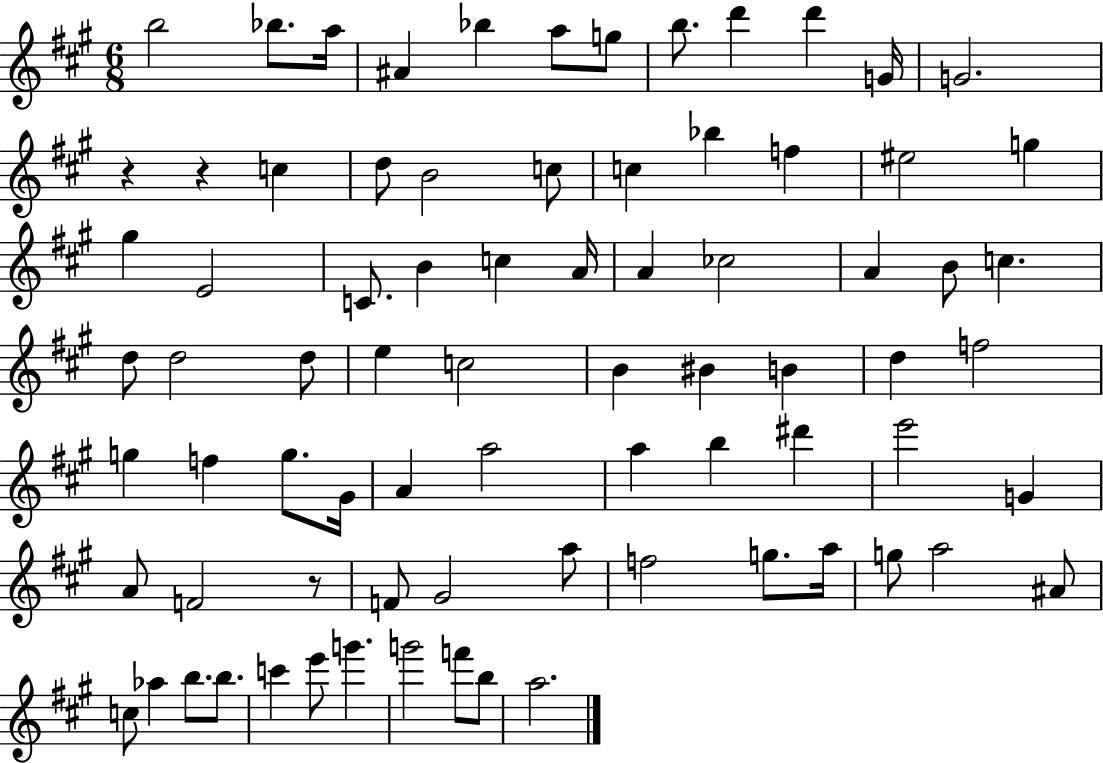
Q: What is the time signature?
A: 6/8